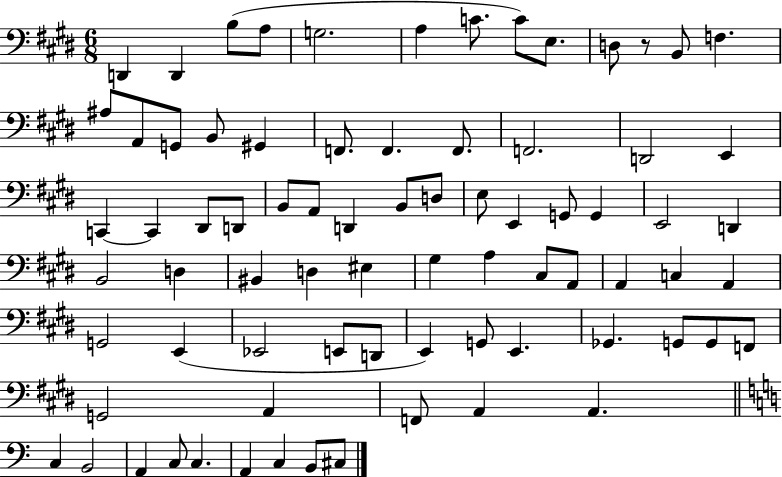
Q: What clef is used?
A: bass